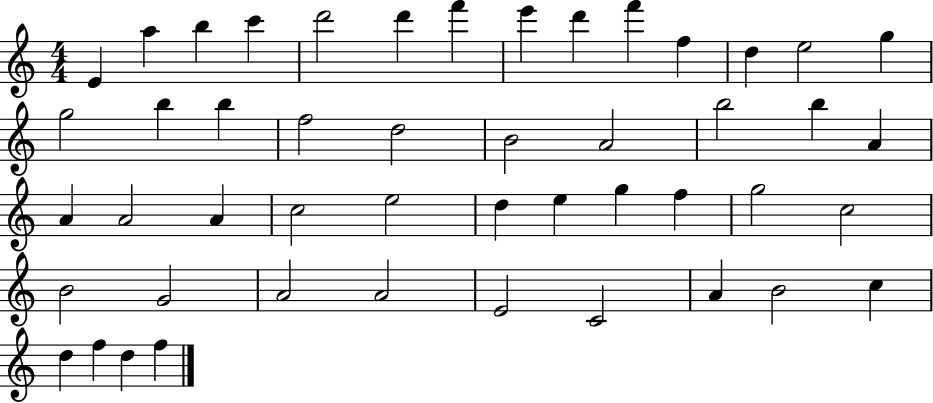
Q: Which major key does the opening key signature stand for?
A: C major